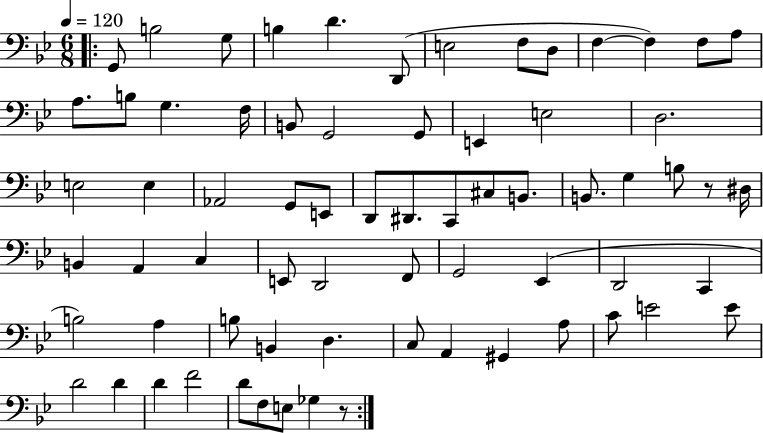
{
  \clef bass
  \numericTimeSignature
  \time 6/8
  \key bes \major
  \tempo 4 = 120
  \repeat volta 2 { \bar ".|:" g,8 b2 g8 | b4 d'4. d,8( | e2 f8 d8 | f4~ f4) f8 a8 | \break a8. b8 g4. f16 | b,8 g,2 g,8 | e,4 e2 | d2. | \break e2 e4 | aes,2 g,8 e,8 | d,8 dis,8. c,8 cis8 b,8. | b,8. g4 b8 r8 dis16 | \break b,4 a,4 c4 | e,8 d,2 f,8 | g,2 ees,4( | d,2 c,4 | \break b2) a4 | b8 b,4 d4. | c8 a,4 gis,4 a8 | c'8 e'2 e'8 | \break d'2 d'4 | d'4 f'2 | d'8 f8 e8 ges4 r8 | }
}